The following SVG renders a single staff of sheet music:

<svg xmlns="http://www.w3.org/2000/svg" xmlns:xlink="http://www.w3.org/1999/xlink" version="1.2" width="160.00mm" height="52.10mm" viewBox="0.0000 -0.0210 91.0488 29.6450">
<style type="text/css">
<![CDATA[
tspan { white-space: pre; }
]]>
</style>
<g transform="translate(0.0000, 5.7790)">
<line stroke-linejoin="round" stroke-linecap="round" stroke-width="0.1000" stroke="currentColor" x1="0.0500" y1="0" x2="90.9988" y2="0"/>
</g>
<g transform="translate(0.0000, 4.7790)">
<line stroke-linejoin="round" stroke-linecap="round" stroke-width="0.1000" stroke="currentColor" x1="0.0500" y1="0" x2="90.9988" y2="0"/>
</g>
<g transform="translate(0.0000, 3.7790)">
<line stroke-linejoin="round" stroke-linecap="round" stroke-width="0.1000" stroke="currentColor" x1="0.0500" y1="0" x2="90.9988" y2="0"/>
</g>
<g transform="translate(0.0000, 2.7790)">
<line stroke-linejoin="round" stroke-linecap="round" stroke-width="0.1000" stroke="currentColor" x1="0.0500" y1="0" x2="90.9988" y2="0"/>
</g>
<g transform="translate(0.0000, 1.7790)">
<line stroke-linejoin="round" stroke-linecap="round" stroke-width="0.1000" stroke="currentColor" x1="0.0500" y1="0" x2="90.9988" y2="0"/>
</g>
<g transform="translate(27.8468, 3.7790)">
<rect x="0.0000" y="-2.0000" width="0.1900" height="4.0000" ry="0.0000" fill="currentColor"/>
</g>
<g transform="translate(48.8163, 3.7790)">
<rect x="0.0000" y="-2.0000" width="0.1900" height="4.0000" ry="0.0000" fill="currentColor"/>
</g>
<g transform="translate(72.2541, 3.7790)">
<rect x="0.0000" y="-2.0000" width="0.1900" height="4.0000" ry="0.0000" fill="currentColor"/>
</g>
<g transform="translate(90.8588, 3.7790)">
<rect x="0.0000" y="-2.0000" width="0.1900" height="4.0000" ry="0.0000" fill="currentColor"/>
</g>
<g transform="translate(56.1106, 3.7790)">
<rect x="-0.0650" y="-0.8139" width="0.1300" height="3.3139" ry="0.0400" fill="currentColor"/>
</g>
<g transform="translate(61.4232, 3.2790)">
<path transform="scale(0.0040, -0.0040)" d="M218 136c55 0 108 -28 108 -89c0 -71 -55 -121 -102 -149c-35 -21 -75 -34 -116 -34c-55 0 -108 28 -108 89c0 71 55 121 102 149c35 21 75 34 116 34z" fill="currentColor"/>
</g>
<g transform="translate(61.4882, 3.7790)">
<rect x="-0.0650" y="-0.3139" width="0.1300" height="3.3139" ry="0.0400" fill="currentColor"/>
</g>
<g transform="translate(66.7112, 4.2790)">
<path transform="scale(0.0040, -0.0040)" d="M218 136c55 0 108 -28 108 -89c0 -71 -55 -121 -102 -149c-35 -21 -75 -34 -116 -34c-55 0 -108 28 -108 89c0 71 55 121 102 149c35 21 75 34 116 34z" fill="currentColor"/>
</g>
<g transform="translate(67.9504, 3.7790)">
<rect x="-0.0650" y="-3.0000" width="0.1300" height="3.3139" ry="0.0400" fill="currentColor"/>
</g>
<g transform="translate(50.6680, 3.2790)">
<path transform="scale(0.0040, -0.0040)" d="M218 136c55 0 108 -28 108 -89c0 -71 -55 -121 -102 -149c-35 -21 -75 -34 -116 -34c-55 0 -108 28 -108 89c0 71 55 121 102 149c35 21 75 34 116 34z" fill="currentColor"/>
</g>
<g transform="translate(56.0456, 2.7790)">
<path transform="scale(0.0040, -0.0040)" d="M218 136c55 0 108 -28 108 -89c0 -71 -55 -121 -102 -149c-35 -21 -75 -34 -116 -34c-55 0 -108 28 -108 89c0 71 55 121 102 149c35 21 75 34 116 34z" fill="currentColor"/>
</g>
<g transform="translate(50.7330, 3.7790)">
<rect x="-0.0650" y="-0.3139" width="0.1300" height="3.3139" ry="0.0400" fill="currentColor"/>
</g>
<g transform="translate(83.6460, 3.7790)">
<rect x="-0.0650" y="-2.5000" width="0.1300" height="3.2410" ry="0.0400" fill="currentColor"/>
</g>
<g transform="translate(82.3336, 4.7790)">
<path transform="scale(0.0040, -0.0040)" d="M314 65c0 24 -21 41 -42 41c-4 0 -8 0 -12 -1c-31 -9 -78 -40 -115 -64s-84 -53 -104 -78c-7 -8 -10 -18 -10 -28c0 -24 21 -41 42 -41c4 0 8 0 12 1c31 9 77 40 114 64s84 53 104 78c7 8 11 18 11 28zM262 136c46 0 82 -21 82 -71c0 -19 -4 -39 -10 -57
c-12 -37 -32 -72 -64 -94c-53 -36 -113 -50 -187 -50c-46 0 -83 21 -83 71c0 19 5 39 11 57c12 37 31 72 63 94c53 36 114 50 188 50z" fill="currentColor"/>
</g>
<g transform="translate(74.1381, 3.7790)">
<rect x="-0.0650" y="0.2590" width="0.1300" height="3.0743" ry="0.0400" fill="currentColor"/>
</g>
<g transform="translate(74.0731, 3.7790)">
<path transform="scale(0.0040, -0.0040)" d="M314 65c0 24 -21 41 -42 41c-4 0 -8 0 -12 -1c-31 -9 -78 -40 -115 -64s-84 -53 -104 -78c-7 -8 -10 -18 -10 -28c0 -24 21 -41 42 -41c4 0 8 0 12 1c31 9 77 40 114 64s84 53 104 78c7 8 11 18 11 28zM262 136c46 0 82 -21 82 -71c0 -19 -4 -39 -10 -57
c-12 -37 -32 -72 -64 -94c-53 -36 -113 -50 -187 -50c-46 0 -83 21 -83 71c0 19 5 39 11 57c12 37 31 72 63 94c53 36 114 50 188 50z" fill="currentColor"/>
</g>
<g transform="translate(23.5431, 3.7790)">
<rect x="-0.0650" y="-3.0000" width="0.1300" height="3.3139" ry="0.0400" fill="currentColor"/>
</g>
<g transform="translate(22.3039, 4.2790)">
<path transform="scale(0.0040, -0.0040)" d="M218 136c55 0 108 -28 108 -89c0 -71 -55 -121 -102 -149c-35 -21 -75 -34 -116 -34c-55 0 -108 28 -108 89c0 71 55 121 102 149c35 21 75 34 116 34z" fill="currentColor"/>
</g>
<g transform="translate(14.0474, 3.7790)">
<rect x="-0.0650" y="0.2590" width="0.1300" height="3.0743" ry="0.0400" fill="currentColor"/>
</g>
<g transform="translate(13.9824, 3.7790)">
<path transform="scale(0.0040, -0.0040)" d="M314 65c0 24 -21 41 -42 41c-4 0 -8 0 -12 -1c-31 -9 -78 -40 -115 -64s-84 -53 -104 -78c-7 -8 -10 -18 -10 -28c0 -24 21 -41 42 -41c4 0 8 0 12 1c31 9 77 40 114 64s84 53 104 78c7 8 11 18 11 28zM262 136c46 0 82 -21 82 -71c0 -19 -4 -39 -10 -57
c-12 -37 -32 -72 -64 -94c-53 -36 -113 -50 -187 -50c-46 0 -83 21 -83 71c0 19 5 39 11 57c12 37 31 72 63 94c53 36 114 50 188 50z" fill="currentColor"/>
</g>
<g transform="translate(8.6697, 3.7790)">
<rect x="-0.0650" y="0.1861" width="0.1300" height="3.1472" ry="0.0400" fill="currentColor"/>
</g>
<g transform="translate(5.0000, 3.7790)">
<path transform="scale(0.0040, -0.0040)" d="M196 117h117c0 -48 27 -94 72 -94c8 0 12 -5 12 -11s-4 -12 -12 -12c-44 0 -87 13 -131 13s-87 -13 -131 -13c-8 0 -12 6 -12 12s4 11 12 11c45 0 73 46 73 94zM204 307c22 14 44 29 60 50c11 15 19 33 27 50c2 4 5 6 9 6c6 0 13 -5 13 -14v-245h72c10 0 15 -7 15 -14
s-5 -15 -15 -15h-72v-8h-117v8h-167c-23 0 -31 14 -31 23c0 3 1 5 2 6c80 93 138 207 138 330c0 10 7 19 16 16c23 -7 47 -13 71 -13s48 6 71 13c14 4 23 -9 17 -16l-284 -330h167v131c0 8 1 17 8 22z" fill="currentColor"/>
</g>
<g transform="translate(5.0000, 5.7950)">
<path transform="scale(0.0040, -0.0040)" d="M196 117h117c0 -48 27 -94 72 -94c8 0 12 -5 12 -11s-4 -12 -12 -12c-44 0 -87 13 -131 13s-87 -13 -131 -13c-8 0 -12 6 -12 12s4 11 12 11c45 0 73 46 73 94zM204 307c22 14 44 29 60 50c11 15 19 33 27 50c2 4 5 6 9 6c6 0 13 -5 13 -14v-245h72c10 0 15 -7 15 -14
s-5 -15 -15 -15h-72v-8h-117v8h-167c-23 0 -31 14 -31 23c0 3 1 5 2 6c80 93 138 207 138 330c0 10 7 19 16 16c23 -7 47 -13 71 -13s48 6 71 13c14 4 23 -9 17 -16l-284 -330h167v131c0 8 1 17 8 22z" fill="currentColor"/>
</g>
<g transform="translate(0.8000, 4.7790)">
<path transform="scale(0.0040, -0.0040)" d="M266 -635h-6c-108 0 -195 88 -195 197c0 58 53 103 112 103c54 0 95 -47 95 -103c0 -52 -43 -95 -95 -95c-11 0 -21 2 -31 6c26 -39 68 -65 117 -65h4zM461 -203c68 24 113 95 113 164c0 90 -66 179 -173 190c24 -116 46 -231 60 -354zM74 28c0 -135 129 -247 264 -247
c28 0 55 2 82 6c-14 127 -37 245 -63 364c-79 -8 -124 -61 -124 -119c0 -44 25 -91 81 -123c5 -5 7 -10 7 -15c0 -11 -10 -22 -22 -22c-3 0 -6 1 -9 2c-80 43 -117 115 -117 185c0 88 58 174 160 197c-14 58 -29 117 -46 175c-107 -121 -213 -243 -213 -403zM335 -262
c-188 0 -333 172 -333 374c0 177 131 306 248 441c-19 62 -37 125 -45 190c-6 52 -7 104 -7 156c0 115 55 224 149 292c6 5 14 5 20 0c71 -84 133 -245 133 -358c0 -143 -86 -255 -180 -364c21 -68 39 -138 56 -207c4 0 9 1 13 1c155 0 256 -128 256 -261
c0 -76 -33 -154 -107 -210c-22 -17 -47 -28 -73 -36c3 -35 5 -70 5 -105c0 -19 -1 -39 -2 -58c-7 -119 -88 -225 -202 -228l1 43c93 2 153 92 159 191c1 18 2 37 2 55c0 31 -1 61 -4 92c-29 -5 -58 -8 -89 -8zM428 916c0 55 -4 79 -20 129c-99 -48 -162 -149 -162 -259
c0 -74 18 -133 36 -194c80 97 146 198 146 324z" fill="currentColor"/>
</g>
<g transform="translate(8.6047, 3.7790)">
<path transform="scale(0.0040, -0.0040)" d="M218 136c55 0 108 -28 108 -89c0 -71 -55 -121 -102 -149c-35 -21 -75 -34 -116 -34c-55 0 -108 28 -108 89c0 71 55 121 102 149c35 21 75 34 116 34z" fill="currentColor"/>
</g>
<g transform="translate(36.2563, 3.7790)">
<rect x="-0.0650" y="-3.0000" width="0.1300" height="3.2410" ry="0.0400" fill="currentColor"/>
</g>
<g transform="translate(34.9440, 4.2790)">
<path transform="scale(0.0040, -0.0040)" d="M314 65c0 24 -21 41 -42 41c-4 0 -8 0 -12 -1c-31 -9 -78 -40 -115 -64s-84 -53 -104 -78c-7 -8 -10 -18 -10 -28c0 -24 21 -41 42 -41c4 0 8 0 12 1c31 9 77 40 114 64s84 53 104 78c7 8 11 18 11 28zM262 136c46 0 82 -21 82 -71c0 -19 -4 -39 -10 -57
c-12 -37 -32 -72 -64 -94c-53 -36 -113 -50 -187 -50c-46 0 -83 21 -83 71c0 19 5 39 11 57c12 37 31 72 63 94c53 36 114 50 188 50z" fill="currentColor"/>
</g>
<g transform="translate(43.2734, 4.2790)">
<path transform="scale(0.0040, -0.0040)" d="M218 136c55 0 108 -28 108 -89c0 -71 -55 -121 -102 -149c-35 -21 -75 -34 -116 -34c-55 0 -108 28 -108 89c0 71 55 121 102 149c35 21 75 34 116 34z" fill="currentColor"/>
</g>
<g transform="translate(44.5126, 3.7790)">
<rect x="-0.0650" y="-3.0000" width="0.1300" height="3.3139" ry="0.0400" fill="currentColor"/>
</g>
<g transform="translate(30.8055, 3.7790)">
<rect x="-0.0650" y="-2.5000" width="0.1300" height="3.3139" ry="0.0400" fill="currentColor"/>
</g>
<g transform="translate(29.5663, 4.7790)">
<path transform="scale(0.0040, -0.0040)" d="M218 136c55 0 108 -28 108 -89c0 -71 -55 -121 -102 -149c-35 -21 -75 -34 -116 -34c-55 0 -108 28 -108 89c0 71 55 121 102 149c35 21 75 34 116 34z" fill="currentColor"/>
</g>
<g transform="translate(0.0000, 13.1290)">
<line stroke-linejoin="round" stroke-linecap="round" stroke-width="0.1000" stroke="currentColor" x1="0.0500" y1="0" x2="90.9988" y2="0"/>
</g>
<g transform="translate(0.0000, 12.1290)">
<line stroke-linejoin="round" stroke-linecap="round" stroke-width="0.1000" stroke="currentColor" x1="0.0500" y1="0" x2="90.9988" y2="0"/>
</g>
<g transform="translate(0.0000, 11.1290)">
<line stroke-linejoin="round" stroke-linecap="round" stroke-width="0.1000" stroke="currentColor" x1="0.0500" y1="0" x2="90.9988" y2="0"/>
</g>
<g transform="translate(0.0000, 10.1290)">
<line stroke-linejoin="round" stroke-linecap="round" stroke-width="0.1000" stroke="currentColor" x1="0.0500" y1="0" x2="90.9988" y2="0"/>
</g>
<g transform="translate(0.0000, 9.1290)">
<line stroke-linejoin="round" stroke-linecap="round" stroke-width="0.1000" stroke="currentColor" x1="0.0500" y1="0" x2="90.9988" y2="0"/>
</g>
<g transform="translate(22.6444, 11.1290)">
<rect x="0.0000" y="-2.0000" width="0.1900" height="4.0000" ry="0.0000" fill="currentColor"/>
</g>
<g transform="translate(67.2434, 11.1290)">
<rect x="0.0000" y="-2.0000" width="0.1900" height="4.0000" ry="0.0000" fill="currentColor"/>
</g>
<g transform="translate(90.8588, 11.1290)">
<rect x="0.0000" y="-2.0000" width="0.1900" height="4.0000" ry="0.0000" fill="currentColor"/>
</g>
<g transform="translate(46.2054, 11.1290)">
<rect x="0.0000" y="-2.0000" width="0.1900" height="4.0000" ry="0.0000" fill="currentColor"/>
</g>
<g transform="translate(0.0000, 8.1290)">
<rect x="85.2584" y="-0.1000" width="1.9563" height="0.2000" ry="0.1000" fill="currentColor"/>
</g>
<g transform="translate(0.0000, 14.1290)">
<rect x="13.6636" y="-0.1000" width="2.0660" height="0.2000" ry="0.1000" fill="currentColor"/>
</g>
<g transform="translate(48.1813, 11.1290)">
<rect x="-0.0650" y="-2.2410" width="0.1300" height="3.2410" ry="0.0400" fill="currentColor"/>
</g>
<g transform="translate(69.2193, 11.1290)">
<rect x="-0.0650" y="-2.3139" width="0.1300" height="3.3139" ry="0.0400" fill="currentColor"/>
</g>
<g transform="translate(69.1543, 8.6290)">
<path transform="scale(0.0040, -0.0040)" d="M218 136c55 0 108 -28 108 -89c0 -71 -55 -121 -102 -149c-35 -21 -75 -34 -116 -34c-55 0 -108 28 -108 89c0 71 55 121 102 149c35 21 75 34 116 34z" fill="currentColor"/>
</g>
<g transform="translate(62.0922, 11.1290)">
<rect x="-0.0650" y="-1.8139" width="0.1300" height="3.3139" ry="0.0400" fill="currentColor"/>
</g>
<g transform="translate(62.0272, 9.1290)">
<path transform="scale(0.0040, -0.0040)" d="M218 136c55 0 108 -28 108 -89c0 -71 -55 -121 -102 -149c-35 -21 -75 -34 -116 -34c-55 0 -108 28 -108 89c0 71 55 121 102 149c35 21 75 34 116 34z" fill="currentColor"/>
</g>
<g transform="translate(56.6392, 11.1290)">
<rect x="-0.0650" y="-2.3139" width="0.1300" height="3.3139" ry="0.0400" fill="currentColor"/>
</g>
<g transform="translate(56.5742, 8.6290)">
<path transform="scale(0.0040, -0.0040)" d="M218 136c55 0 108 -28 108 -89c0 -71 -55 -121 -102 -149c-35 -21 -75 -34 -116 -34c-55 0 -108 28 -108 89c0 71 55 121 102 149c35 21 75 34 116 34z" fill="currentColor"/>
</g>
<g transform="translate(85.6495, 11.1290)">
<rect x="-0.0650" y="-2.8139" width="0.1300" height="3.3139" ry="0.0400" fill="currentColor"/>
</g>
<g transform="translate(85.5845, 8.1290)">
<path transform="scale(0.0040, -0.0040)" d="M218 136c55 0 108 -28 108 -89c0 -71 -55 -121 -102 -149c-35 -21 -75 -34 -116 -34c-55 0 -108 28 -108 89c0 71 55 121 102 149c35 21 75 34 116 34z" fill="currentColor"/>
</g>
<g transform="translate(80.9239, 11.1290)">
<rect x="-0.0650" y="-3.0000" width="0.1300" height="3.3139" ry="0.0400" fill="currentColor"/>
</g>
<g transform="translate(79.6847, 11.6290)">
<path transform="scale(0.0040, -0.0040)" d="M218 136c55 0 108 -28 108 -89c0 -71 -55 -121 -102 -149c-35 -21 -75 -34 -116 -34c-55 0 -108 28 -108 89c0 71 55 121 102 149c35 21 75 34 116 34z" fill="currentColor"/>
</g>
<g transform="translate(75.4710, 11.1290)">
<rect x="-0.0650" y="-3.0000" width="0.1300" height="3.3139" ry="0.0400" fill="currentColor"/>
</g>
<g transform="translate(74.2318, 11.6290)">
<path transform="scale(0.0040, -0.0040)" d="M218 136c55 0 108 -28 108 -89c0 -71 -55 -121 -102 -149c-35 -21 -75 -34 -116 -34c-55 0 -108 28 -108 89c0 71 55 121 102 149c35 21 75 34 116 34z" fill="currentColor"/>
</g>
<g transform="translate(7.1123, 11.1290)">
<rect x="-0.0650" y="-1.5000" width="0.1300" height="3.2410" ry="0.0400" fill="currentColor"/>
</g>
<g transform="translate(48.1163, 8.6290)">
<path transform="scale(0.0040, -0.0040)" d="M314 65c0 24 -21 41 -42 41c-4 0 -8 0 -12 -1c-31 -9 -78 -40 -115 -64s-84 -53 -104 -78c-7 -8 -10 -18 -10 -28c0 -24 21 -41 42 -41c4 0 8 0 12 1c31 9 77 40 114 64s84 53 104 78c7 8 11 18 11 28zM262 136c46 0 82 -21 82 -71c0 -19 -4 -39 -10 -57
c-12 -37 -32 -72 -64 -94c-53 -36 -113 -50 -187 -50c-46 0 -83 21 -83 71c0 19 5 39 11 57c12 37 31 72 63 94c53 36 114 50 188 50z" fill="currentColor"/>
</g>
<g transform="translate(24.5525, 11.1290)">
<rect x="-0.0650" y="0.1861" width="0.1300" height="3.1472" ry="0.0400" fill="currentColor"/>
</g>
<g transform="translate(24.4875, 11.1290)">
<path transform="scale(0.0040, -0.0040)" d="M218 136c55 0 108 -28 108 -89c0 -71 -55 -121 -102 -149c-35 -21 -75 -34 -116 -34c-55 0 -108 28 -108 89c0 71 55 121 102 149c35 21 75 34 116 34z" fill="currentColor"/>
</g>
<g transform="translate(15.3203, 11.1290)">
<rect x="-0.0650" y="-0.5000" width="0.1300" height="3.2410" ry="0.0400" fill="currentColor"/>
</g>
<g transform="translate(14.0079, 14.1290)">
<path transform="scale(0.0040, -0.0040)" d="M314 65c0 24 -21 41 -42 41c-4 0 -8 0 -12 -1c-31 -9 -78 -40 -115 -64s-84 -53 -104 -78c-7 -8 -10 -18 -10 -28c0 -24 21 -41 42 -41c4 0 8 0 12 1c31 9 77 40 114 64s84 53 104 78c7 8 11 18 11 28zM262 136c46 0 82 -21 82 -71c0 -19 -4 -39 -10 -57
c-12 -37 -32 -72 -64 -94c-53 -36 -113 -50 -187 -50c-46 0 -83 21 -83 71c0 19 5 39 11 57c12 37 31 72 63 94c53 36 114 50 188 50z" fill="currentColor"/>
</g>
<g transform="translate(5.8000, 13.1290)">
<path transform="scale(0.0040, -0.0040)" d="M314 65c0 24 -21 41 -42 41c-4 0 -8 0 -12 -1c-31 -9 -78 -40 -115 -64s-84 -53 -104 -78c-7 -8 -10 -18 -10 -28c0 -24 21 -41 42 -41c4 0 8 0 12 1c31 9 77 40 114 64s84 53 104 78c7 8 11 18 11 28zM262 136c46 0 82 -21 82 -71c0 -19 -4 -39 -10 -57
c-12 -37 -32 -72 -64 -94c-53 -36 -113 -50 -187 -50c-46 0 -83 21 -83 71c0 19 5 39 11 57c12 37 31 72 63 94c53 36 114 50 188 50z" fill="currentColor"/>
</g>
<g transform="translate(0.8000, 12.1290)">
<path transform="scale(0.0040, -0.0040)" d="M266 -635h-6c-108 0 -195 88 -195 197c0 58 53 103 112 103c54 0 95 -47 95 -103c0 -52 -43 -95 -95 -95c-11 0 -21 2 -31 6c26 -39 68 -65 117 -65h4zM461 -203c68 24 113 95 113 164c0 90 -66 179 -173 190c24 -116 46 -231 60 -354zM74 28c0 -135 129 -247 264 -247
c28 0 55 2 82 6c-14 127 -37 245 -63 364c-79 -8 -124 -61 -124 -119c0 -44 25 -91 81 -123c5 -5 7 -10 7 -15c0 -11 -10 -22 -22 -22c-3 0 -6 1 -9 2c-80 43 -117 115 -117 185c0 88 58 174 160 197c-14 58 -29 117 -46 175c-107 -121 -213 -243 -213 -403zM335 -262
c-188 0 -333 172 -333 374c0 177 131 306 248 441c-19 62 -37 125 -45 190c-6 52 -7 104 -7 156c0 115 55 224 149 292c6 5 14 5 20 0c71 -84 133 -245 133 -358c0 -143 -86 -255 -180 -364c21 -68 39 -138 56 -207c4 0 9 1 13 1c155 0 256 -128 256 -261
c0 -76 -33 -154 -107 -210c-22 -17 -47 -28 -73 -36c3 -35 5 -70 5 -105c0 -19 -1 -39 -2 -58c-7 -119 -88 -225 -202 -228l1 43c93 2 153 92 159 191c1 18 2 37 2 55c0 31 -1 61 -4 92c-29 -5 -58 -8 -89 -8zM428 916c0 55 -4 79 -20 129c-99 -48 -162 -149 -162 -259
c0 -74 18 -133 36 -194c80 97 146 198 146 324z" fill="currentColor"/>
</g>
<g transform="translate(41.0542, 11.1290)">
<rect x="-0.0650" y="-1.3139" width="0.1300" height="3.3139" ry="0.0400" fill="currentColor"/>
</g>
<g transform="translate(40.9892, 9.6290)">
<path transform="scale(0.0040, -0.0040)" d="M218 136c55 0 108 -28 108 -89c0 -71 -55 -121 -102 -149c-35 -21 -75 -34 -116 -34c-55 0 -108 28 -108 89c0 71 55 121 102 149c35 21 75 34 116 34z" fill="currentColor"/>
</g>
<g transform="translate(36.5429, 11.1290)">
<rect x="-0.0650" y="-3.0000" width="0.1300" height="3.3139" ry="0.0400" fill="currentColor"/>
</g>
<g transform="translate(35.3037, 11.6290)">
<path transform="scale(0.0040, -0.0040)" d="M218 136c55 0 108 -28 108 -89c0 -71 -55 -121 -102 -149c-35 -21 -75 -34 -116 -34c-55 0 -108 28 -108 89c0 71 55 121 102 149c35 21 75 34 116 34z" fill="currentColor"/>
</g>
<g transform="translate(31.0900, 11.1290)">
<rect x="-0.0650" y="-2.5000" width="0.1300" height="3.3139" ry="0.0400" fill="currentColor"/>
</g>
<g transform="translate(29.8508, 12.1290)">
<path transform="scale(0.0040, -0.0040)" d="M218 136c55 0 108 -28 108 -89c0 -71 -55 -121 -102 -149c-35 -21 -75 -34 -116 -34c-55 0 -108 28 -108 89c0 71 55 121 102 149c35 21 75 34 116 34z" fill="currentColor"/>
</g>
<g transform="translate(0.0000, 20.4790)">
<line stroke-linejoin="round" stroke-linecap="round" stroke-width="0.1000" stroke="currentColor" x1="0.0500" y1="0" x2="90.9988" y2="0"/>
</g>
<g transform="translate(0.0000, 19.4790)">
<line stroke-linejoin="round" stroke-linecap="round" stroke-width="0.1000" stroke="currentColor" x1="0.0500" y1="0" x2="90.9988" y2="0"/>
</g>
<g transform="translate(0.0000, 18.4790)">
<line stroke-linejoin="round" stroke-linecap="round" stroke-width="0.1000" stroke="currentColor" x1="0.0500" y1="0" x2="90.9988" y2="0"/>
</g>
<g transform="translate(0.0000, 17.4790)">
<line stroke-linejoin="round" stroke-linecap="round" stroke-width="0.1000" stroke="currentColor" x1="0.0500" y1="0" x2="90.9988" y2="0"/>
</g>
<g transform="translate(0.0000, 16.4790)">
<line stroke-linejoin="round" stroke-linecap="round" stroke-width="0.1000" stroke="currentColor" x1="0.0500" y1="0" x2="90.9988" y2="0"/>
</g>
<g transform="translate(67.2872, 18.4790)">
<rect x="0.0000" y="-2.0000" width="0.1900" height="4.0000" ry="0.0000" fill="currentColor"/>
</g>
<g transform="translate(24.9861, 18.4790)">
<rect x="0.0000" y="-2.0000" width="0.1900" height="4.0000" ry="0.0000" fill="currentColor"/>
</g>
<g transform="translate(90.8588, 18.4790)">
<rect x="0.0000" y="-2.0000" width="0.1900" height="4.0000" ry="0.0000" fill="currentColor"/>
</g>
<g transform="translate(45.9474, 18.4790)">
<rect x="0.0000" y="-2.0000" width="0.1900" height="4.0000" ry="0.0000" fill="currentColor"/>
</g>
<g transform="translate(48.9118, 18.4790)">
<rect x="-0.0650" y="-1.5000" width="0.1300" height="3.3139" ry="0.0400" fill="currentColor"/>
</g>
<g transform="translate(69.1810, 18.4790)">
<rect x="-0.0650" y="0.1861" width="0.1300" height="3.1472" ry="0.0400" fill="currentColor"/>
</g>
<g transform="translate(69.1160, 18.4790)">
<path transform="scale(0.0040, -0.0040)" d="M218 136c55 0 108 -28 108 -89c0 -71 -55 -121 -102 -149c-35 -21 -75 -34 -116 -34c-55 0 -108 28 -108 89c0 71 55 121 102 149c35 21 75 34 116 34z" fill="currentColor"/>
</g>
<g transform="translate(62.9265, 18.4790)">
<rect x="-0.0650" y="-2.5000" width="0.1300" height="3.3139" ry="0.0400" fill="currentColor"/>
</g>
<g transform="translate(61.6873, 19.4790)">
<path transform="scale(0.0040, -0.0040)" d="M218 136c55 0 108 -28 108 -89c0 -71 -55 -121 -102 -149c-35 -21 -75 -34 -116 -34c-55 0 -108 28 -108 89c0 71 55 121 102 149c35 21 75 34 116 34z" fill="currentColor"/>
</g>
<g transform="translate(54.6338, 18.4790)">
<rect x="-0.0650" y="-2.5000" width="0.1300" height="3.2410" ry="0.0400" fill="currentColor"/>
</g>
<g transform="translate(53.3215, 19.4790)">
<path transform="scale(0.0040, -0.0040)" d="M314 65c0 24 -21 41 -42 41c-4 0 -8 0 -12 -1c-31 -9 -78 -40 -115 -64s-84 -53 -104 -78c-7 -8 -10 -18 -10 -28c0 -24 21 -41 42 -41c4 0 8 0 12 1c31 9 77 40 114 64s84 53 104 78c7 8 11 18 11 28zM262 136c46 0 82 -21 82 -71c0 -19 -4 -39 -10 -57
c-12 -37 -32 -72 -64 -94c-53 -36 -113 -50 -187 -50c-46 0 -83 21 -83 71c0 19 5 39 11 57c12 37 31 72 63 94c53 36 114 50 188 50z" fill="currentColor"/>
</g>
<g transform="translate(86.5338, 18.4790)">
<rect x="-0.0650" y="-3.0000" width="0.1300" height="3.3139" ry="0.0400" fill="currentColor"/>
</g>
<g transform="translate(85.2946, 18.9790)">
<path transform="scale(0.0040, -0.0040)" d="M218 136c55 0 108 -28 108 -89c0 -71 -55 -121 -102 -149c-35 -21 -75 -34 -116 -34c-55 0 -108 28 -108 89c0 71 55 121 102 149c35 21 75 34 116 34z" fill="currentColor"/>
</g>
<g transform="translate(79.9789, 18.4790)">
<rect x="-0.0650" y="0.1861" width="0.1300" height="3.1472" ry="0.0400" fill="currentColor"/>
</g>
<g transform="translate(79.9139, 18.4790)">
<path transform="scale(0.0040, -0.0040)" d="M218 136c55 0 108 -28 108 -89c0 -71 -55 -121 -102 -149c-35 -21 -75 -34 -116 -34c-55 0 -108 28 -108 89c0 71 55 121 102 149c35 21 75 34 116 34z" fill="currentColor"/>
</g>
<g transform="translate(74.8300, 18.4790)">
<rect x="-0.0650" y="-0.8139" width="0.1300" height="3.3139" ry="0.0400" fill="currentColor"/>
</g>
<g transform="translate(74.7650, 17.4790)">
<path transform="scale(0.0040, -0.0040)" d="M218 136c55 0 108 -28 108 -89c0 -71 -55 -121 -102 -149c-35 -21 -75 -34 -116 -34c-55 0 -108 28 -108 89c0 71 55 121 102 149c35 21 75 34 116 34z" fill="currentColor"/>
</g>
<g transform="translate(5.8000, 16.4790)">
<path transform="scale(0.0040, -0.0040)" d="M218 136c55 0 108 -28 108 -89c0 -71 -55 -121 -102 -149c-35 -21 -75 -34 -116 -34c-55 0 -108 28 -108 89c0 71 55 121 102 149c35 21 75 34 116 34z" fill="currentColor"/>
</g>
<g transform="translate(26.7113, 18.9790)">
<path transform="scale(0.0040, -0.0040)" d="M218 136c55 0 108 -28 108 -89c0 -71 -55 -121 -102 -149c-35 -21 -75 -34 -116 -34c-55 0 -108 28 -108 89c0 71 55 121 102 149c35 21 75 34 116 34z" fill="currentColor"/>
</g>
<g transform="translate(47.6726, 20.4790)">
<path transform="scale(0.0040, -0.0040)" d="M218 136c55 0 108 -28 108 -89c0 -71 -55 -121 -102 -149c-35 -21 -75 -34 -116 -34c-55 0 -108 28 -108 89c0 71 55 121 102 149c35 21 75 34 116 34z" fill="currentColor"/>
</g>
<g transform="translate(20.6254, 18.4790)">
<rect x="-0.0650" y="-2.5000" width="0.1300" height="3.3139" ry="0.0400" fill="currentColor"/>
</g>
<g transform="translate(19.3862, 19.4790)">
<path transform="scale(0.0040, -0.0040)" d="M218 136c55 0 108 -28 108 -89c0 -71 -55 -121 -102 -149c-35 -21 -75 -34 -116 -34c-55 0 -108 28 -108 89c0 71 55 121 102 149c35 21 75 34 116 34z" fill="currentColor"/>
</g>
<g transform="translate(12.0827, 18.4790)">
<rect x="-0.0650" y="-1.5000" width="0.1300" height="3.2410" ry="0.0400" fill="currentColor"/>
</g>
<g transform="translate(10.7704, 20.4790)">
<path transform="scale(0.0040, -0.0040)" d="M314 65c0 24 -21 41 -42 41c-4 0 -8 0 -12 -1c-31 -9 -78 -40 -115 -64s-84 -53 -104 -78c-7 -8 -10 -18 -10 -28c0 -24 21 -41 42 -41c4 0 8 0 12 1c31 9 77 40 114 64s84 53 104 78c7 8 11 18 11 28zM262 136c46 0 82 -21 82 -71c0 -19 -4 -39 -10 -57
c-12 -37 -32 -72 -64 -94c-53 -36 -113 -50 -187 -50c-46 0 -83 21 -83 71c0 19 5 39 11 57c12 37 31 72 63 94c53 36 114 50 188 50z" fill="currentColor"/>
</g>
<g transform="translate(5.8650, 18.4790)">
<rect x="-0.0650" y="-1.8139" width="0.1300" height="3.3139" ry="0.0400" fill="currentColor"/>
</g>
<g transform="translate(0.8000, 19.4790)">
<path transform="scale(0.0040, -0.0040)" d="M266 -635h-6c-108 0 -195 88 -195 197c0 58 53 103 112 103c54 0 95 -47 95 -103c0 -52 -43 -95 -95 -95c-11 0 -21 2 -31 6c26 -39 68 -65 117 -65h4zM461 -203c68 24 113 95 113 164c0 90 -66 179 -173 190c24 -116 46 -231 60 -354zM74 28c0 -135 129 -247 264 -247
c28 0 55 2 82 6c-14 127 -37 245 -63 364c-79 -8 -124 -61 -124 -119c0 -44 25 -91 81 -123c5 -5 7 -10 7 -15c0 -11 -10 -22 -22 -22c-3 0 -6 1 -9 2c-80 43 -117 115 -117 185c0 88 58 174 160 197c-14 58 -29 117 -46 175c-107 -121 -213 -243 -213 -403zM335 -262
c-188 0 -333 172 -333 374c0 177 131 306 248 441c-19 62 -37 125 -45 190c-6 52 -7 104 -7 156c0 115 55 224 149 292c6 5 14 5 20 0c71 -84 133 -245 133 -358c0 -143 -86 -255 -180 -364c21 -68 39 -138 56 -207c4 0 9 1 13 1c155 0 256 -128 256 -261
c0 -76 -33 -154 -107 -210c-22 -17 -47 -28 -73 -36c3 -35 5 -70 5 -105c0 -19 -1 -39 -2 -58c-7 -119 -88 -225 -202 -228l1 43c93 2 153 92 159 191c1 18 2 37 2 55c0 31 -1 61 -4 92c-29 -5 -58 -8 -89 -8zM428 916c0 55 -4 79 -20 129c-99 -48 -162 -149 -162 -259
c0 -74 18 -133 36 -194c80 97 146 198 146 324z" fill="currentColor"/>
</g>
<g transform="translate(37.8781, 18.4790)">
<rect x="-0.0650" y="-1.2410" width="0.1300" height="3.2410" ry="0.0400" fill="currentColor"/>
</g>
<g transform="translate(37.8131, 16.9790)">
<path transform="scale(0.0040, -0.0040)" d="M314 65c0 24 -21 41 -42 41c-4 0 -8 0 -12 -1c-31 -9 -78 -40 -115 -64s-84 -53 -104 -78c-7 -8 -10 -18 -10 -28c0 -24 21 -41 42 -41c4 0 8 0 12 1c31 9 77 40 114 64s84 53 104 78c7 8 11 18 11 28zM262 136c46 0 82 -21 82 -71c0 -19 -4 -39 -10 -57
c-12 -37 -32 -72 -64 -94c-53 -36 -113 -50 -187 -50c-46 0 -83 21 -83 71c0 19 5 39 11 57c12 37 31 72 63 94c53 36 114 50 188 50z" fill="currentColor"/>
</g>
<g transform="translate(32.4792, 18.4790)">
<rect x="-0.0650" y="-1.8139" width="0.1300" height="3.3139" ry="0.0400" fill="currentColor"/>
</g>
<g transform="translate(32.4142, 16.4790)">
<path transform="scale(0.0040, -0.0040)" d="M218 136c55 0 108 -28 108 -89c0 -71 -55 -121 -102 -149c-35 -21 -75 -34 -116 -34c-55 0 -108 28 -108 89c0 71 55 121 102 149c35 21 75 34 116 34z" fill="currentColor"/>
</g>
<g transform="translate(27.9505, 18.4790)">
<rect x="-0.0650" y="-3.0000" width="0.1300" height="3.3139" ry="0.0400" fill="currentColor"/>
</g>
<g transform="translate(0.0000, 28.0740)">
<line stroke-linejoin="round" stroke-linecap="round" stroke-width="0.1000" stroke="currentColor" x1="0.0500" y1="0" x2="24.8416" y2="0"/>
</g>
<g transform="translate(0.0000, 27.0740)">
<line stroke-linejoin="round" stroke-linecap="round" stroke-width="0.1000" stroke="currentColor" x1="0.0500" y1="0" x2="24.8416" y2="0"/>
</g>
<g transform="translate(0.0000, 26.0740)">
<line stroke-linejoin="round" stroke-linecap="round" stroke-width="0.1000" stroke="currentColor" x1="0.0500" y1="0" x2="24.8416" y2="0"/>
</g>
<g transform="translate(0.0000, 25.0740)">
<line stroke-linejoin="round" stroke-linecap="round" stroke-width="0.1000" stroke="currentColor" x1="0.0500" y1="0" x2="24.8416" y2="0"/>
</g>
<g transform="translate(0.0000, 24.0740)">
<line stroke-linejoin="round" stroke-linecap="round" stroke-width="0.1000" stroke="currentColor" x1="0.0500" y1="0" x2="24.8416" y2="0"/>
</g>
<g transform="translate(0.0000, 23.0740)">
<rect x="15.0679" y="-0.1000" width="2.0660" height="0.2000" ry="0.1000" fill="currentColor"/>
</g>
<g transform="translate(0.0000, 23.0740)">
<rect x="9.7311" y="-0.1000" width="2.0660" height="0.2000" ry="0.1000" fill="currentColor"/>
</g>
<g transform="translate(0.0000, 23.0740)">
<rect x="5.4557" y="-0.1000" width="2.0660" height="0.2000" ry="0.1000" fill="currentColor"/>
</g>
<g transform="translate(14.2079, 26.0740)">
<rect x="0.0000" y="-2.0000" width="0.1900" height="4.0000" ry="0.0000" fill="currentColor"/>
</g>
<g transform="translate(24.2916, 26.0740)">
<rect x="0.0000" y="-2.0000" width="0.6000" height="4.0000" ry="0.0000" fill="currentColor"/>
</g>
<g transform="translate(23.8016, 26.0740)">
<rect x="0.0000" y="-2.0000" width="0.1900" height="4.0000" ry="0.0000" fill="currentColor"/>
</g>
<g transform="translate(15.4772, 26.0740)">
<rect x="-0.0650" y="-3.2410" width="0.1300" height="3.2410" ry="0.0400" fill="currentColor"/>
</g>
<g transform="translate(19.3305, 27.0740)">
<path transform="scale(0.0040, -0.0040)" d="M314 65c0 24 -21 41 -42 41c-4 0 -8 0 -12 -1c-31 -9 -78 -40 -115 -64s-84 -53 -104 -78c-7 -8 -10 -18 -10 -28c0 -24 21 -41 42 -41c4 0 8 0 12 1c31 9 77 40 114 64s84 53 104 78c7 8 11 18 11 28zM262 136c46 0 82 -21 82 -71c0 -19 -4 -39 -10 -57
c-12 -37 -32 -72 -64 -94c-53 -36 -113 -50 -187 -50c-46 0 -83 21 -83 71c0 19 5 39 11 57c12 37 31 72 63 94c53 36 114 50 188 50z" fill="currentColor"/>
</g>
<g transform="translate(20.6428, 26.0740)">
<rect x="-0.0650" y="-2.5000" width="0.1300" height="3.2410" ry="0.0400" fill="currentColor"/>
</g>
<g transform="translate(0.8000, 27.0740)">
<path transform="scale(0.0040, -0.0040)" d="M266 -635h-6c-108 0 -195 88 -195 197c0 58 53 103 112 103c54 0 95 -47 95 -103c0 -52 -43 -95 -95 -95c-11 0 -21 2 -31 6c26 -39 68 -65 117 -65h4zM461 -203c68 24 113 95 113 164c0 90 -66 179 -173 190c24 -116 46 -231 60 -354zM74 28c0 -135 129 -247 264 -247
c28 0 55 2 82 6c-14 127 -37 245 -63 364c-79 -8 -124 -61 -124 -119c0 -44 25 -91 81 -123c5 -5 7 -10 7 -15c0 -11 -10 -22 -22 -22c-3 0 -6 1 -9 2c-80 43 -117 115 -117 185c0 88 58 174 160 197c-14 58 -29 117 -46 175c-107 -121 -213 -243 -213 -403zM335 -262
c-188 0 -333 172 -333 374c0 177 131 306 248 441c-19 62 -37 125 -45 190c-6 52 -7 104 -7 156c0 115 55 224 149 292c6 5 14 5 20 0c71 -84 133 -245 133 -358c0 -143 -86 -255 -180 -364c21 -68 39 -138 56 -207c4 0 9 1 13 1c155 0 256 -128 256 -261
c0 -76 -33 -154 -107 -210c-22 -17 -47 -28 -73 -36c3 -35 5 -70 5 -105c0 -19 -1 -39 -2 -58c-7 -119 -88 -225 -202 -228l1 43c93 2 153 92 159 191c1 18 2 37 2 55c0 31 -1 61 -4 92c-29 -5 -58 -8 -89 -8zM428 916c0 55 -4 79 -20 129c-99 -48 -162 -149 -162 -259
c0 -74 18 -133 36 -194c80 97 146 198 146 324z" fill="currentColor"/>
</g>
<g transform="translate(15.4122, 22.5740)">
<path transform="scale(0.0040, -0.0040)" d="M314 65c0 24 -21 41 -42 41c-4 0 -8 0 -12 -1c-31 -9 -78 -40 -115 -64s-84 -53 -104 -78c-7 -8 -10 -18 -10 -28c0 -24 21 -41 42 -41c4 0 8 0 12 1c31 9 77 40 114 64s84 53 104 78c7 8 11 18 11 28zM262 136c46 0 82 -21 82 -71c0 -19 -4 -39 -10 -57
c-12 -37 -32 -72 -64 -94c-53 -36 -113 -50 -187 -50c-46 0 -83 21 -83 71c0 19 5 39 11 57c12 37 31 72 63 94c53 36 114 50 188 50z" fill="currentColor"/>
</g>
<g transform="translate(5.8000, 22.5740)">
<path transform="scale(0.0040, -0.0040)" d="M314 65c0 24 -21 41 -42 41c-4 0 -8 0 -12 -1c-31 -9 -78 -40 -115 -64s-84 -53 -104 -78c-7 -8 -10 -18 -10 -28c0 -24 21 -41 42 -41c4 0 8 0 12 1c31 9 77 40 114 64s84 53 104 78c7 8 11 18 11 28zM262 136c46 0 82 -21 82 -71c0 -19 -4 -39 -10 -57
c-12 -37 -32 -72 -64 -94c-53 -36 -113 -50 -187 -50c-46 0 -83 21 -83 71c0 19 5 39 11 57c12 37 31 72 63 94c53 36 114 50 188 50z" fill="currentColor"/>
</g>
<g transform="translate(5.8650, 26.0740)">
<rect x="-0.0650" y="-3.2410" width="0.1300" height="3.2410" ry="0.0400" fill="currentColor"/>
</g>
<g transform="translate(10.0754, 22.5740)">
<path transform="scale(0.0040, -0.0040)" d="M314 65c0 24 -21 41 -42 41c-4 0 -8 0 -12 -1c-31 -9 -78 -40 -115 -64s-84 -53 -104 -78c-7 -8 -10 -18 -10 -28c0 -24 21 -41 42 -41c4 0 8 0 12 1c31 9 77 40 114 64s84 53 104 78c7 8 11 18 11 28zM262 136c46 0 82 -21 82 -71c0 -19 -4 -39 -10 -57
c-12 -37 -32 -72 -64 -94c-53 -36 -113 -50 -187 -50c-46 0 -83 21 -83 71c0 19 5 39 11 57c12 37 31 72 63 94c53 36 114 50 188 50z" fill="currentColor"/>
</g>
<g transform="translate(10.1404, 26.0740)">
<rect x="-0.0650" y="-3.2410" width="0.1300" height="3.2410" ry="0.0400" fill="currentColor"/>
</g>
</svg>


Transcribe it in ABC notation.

X:1
T:
M:4/4
L:1/8
K:C
B2 B4 A2 | G2 A4 A2 | c2 d2 c2 A2 | B4 G4 |
E4 C4 | B2 G2 A2 e2 | g4 g2 f2 | g2 A2 A2 a2 |
f2 E4 G2 | A2 f2 e4 | E2 G4 G2 | B2 d2 B2 A2 |
b4 b4 | b4 G4 |]